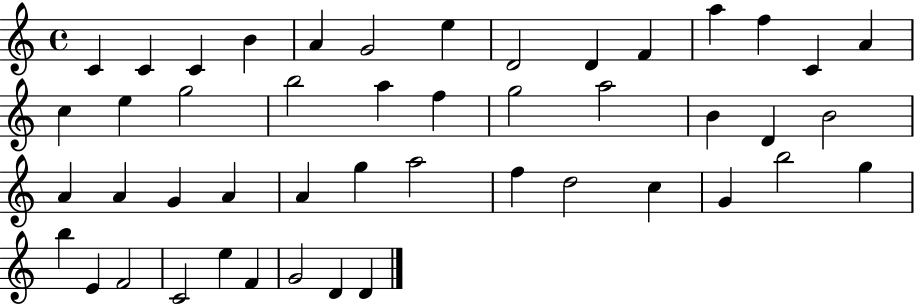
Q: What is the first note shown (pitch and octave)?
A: C4